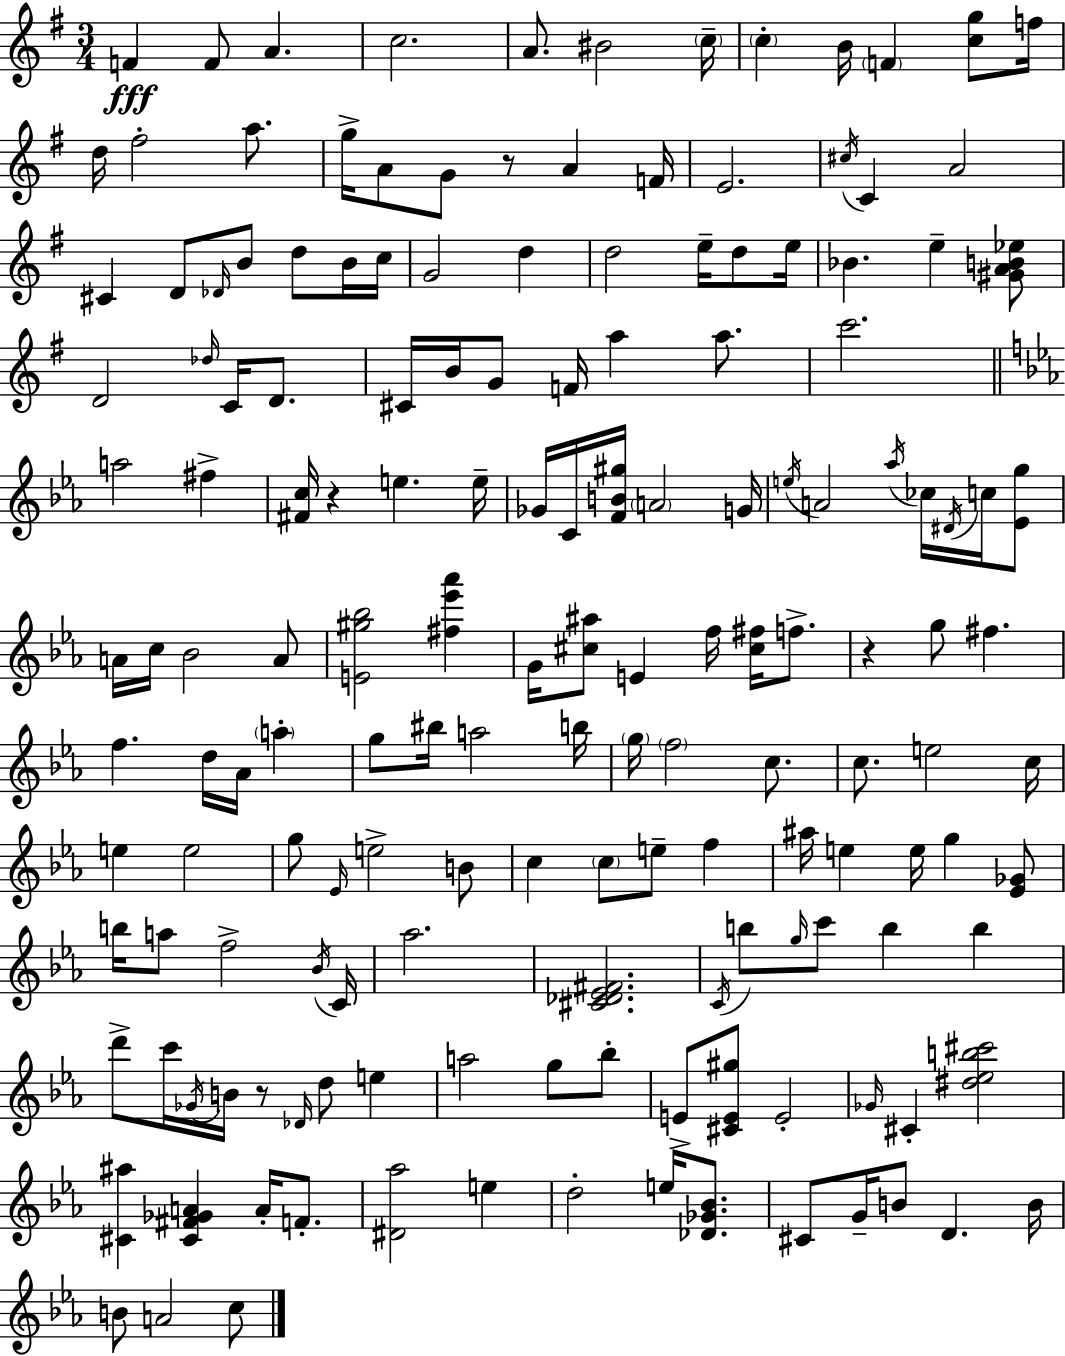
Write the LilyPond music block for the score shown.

{
  \clef treble
  \numericTimeSignature
  \time 3/4
  \key g \major
  f'4\fff f'8 a'4. | c''2. | a'8. bis'2 \parenthesize c''16-- | \parenthesize c''4-. b'16 \parenthesize f'4 <c'' g''>8 f''16 | \break d''16 fis''2-. a''8. | g''16-> a'8 g'8 r8 a'4 f'16 | e'2. | \acciaccatura { cis''16 } c'4 a'2 | \break cis'4 d'8 \grace { des'16 } b'8 d''8 b'16 c''16 | g'2 d''4 | d''2 e''16-- d''8 e''16 | bes'4. e''4-- <gis' a' b' ees''>8 | \break d'2 \grace { des''16 } c'16 d'8. | cis'16 b'16 g'8 f'16 a''4 a''8. | c'''2. | \bar "||" \break \key ees \major a''2 fis''4-> | <fis' c''>16 r4 e''4. e''16-- | ges'16 c'16 <f' b' gis''>16 \parenthesize a'2 g'16 | \acciaccatura { e''16 } a'2 \acciaccatura { aes''16 } ces''16 \acciaccatura { dis'16 } c''16 <ees' g''>8 | \break a'16 c''16 bes'2 a'8 | <e' gis'' bes''>2 <fis'' ees''' aes'''>4 | g'16 <cis'' ais''>8 e'4 f''16 <cis'' fis''>16 f''8.-> | r4 g''8 fis''4. | \break f''4. d''16 aes'16 \parenthesize a''4-. | g''8 bis''16 a''2 b''16 | \parenthesize g''16 \parenthesize f''2 c''8. | c''8. e''2 c''16 | \break e''4 e''2 | g''8 \grace { ees'16 } e''2-> b'8 | c''4 \parenthesize c''8 e''8-- f''4 | ais''16 e''4 e''16 g''4 <ees' ges'>8 | \break b''16 a''8 f''2-> \acciaccatura { bes'16 } c'16 | aes''2. | <cis' des' ees' fis'>2. | \acciaccatura { c'16 } b''8 \grace { g''16 } c'''8 b''4 b''4 | \break d'''8-> c'''16 \acciaccatura { ges'16 } b'16 r8 \grace { des'16 } d''8 e''4 | a''2 g''8 bes''8-. | e'8-> <cis' e' gis''>8 e'2-. | \grace { ges'16 } cis'4-. <dis'' ees'' b'' cis'''>2 | \break <cis' ais''>4 <cis' fis' ges' a'>4 a'16-. f'8.-. | <dis' aes''>2 e''4 | d''2-. e''16 <des' ges' bes'>8. | cis'8 g'16-- b'8 d'4. b'16 | \break b'8 a'2 c''8 | \bar "|."
}